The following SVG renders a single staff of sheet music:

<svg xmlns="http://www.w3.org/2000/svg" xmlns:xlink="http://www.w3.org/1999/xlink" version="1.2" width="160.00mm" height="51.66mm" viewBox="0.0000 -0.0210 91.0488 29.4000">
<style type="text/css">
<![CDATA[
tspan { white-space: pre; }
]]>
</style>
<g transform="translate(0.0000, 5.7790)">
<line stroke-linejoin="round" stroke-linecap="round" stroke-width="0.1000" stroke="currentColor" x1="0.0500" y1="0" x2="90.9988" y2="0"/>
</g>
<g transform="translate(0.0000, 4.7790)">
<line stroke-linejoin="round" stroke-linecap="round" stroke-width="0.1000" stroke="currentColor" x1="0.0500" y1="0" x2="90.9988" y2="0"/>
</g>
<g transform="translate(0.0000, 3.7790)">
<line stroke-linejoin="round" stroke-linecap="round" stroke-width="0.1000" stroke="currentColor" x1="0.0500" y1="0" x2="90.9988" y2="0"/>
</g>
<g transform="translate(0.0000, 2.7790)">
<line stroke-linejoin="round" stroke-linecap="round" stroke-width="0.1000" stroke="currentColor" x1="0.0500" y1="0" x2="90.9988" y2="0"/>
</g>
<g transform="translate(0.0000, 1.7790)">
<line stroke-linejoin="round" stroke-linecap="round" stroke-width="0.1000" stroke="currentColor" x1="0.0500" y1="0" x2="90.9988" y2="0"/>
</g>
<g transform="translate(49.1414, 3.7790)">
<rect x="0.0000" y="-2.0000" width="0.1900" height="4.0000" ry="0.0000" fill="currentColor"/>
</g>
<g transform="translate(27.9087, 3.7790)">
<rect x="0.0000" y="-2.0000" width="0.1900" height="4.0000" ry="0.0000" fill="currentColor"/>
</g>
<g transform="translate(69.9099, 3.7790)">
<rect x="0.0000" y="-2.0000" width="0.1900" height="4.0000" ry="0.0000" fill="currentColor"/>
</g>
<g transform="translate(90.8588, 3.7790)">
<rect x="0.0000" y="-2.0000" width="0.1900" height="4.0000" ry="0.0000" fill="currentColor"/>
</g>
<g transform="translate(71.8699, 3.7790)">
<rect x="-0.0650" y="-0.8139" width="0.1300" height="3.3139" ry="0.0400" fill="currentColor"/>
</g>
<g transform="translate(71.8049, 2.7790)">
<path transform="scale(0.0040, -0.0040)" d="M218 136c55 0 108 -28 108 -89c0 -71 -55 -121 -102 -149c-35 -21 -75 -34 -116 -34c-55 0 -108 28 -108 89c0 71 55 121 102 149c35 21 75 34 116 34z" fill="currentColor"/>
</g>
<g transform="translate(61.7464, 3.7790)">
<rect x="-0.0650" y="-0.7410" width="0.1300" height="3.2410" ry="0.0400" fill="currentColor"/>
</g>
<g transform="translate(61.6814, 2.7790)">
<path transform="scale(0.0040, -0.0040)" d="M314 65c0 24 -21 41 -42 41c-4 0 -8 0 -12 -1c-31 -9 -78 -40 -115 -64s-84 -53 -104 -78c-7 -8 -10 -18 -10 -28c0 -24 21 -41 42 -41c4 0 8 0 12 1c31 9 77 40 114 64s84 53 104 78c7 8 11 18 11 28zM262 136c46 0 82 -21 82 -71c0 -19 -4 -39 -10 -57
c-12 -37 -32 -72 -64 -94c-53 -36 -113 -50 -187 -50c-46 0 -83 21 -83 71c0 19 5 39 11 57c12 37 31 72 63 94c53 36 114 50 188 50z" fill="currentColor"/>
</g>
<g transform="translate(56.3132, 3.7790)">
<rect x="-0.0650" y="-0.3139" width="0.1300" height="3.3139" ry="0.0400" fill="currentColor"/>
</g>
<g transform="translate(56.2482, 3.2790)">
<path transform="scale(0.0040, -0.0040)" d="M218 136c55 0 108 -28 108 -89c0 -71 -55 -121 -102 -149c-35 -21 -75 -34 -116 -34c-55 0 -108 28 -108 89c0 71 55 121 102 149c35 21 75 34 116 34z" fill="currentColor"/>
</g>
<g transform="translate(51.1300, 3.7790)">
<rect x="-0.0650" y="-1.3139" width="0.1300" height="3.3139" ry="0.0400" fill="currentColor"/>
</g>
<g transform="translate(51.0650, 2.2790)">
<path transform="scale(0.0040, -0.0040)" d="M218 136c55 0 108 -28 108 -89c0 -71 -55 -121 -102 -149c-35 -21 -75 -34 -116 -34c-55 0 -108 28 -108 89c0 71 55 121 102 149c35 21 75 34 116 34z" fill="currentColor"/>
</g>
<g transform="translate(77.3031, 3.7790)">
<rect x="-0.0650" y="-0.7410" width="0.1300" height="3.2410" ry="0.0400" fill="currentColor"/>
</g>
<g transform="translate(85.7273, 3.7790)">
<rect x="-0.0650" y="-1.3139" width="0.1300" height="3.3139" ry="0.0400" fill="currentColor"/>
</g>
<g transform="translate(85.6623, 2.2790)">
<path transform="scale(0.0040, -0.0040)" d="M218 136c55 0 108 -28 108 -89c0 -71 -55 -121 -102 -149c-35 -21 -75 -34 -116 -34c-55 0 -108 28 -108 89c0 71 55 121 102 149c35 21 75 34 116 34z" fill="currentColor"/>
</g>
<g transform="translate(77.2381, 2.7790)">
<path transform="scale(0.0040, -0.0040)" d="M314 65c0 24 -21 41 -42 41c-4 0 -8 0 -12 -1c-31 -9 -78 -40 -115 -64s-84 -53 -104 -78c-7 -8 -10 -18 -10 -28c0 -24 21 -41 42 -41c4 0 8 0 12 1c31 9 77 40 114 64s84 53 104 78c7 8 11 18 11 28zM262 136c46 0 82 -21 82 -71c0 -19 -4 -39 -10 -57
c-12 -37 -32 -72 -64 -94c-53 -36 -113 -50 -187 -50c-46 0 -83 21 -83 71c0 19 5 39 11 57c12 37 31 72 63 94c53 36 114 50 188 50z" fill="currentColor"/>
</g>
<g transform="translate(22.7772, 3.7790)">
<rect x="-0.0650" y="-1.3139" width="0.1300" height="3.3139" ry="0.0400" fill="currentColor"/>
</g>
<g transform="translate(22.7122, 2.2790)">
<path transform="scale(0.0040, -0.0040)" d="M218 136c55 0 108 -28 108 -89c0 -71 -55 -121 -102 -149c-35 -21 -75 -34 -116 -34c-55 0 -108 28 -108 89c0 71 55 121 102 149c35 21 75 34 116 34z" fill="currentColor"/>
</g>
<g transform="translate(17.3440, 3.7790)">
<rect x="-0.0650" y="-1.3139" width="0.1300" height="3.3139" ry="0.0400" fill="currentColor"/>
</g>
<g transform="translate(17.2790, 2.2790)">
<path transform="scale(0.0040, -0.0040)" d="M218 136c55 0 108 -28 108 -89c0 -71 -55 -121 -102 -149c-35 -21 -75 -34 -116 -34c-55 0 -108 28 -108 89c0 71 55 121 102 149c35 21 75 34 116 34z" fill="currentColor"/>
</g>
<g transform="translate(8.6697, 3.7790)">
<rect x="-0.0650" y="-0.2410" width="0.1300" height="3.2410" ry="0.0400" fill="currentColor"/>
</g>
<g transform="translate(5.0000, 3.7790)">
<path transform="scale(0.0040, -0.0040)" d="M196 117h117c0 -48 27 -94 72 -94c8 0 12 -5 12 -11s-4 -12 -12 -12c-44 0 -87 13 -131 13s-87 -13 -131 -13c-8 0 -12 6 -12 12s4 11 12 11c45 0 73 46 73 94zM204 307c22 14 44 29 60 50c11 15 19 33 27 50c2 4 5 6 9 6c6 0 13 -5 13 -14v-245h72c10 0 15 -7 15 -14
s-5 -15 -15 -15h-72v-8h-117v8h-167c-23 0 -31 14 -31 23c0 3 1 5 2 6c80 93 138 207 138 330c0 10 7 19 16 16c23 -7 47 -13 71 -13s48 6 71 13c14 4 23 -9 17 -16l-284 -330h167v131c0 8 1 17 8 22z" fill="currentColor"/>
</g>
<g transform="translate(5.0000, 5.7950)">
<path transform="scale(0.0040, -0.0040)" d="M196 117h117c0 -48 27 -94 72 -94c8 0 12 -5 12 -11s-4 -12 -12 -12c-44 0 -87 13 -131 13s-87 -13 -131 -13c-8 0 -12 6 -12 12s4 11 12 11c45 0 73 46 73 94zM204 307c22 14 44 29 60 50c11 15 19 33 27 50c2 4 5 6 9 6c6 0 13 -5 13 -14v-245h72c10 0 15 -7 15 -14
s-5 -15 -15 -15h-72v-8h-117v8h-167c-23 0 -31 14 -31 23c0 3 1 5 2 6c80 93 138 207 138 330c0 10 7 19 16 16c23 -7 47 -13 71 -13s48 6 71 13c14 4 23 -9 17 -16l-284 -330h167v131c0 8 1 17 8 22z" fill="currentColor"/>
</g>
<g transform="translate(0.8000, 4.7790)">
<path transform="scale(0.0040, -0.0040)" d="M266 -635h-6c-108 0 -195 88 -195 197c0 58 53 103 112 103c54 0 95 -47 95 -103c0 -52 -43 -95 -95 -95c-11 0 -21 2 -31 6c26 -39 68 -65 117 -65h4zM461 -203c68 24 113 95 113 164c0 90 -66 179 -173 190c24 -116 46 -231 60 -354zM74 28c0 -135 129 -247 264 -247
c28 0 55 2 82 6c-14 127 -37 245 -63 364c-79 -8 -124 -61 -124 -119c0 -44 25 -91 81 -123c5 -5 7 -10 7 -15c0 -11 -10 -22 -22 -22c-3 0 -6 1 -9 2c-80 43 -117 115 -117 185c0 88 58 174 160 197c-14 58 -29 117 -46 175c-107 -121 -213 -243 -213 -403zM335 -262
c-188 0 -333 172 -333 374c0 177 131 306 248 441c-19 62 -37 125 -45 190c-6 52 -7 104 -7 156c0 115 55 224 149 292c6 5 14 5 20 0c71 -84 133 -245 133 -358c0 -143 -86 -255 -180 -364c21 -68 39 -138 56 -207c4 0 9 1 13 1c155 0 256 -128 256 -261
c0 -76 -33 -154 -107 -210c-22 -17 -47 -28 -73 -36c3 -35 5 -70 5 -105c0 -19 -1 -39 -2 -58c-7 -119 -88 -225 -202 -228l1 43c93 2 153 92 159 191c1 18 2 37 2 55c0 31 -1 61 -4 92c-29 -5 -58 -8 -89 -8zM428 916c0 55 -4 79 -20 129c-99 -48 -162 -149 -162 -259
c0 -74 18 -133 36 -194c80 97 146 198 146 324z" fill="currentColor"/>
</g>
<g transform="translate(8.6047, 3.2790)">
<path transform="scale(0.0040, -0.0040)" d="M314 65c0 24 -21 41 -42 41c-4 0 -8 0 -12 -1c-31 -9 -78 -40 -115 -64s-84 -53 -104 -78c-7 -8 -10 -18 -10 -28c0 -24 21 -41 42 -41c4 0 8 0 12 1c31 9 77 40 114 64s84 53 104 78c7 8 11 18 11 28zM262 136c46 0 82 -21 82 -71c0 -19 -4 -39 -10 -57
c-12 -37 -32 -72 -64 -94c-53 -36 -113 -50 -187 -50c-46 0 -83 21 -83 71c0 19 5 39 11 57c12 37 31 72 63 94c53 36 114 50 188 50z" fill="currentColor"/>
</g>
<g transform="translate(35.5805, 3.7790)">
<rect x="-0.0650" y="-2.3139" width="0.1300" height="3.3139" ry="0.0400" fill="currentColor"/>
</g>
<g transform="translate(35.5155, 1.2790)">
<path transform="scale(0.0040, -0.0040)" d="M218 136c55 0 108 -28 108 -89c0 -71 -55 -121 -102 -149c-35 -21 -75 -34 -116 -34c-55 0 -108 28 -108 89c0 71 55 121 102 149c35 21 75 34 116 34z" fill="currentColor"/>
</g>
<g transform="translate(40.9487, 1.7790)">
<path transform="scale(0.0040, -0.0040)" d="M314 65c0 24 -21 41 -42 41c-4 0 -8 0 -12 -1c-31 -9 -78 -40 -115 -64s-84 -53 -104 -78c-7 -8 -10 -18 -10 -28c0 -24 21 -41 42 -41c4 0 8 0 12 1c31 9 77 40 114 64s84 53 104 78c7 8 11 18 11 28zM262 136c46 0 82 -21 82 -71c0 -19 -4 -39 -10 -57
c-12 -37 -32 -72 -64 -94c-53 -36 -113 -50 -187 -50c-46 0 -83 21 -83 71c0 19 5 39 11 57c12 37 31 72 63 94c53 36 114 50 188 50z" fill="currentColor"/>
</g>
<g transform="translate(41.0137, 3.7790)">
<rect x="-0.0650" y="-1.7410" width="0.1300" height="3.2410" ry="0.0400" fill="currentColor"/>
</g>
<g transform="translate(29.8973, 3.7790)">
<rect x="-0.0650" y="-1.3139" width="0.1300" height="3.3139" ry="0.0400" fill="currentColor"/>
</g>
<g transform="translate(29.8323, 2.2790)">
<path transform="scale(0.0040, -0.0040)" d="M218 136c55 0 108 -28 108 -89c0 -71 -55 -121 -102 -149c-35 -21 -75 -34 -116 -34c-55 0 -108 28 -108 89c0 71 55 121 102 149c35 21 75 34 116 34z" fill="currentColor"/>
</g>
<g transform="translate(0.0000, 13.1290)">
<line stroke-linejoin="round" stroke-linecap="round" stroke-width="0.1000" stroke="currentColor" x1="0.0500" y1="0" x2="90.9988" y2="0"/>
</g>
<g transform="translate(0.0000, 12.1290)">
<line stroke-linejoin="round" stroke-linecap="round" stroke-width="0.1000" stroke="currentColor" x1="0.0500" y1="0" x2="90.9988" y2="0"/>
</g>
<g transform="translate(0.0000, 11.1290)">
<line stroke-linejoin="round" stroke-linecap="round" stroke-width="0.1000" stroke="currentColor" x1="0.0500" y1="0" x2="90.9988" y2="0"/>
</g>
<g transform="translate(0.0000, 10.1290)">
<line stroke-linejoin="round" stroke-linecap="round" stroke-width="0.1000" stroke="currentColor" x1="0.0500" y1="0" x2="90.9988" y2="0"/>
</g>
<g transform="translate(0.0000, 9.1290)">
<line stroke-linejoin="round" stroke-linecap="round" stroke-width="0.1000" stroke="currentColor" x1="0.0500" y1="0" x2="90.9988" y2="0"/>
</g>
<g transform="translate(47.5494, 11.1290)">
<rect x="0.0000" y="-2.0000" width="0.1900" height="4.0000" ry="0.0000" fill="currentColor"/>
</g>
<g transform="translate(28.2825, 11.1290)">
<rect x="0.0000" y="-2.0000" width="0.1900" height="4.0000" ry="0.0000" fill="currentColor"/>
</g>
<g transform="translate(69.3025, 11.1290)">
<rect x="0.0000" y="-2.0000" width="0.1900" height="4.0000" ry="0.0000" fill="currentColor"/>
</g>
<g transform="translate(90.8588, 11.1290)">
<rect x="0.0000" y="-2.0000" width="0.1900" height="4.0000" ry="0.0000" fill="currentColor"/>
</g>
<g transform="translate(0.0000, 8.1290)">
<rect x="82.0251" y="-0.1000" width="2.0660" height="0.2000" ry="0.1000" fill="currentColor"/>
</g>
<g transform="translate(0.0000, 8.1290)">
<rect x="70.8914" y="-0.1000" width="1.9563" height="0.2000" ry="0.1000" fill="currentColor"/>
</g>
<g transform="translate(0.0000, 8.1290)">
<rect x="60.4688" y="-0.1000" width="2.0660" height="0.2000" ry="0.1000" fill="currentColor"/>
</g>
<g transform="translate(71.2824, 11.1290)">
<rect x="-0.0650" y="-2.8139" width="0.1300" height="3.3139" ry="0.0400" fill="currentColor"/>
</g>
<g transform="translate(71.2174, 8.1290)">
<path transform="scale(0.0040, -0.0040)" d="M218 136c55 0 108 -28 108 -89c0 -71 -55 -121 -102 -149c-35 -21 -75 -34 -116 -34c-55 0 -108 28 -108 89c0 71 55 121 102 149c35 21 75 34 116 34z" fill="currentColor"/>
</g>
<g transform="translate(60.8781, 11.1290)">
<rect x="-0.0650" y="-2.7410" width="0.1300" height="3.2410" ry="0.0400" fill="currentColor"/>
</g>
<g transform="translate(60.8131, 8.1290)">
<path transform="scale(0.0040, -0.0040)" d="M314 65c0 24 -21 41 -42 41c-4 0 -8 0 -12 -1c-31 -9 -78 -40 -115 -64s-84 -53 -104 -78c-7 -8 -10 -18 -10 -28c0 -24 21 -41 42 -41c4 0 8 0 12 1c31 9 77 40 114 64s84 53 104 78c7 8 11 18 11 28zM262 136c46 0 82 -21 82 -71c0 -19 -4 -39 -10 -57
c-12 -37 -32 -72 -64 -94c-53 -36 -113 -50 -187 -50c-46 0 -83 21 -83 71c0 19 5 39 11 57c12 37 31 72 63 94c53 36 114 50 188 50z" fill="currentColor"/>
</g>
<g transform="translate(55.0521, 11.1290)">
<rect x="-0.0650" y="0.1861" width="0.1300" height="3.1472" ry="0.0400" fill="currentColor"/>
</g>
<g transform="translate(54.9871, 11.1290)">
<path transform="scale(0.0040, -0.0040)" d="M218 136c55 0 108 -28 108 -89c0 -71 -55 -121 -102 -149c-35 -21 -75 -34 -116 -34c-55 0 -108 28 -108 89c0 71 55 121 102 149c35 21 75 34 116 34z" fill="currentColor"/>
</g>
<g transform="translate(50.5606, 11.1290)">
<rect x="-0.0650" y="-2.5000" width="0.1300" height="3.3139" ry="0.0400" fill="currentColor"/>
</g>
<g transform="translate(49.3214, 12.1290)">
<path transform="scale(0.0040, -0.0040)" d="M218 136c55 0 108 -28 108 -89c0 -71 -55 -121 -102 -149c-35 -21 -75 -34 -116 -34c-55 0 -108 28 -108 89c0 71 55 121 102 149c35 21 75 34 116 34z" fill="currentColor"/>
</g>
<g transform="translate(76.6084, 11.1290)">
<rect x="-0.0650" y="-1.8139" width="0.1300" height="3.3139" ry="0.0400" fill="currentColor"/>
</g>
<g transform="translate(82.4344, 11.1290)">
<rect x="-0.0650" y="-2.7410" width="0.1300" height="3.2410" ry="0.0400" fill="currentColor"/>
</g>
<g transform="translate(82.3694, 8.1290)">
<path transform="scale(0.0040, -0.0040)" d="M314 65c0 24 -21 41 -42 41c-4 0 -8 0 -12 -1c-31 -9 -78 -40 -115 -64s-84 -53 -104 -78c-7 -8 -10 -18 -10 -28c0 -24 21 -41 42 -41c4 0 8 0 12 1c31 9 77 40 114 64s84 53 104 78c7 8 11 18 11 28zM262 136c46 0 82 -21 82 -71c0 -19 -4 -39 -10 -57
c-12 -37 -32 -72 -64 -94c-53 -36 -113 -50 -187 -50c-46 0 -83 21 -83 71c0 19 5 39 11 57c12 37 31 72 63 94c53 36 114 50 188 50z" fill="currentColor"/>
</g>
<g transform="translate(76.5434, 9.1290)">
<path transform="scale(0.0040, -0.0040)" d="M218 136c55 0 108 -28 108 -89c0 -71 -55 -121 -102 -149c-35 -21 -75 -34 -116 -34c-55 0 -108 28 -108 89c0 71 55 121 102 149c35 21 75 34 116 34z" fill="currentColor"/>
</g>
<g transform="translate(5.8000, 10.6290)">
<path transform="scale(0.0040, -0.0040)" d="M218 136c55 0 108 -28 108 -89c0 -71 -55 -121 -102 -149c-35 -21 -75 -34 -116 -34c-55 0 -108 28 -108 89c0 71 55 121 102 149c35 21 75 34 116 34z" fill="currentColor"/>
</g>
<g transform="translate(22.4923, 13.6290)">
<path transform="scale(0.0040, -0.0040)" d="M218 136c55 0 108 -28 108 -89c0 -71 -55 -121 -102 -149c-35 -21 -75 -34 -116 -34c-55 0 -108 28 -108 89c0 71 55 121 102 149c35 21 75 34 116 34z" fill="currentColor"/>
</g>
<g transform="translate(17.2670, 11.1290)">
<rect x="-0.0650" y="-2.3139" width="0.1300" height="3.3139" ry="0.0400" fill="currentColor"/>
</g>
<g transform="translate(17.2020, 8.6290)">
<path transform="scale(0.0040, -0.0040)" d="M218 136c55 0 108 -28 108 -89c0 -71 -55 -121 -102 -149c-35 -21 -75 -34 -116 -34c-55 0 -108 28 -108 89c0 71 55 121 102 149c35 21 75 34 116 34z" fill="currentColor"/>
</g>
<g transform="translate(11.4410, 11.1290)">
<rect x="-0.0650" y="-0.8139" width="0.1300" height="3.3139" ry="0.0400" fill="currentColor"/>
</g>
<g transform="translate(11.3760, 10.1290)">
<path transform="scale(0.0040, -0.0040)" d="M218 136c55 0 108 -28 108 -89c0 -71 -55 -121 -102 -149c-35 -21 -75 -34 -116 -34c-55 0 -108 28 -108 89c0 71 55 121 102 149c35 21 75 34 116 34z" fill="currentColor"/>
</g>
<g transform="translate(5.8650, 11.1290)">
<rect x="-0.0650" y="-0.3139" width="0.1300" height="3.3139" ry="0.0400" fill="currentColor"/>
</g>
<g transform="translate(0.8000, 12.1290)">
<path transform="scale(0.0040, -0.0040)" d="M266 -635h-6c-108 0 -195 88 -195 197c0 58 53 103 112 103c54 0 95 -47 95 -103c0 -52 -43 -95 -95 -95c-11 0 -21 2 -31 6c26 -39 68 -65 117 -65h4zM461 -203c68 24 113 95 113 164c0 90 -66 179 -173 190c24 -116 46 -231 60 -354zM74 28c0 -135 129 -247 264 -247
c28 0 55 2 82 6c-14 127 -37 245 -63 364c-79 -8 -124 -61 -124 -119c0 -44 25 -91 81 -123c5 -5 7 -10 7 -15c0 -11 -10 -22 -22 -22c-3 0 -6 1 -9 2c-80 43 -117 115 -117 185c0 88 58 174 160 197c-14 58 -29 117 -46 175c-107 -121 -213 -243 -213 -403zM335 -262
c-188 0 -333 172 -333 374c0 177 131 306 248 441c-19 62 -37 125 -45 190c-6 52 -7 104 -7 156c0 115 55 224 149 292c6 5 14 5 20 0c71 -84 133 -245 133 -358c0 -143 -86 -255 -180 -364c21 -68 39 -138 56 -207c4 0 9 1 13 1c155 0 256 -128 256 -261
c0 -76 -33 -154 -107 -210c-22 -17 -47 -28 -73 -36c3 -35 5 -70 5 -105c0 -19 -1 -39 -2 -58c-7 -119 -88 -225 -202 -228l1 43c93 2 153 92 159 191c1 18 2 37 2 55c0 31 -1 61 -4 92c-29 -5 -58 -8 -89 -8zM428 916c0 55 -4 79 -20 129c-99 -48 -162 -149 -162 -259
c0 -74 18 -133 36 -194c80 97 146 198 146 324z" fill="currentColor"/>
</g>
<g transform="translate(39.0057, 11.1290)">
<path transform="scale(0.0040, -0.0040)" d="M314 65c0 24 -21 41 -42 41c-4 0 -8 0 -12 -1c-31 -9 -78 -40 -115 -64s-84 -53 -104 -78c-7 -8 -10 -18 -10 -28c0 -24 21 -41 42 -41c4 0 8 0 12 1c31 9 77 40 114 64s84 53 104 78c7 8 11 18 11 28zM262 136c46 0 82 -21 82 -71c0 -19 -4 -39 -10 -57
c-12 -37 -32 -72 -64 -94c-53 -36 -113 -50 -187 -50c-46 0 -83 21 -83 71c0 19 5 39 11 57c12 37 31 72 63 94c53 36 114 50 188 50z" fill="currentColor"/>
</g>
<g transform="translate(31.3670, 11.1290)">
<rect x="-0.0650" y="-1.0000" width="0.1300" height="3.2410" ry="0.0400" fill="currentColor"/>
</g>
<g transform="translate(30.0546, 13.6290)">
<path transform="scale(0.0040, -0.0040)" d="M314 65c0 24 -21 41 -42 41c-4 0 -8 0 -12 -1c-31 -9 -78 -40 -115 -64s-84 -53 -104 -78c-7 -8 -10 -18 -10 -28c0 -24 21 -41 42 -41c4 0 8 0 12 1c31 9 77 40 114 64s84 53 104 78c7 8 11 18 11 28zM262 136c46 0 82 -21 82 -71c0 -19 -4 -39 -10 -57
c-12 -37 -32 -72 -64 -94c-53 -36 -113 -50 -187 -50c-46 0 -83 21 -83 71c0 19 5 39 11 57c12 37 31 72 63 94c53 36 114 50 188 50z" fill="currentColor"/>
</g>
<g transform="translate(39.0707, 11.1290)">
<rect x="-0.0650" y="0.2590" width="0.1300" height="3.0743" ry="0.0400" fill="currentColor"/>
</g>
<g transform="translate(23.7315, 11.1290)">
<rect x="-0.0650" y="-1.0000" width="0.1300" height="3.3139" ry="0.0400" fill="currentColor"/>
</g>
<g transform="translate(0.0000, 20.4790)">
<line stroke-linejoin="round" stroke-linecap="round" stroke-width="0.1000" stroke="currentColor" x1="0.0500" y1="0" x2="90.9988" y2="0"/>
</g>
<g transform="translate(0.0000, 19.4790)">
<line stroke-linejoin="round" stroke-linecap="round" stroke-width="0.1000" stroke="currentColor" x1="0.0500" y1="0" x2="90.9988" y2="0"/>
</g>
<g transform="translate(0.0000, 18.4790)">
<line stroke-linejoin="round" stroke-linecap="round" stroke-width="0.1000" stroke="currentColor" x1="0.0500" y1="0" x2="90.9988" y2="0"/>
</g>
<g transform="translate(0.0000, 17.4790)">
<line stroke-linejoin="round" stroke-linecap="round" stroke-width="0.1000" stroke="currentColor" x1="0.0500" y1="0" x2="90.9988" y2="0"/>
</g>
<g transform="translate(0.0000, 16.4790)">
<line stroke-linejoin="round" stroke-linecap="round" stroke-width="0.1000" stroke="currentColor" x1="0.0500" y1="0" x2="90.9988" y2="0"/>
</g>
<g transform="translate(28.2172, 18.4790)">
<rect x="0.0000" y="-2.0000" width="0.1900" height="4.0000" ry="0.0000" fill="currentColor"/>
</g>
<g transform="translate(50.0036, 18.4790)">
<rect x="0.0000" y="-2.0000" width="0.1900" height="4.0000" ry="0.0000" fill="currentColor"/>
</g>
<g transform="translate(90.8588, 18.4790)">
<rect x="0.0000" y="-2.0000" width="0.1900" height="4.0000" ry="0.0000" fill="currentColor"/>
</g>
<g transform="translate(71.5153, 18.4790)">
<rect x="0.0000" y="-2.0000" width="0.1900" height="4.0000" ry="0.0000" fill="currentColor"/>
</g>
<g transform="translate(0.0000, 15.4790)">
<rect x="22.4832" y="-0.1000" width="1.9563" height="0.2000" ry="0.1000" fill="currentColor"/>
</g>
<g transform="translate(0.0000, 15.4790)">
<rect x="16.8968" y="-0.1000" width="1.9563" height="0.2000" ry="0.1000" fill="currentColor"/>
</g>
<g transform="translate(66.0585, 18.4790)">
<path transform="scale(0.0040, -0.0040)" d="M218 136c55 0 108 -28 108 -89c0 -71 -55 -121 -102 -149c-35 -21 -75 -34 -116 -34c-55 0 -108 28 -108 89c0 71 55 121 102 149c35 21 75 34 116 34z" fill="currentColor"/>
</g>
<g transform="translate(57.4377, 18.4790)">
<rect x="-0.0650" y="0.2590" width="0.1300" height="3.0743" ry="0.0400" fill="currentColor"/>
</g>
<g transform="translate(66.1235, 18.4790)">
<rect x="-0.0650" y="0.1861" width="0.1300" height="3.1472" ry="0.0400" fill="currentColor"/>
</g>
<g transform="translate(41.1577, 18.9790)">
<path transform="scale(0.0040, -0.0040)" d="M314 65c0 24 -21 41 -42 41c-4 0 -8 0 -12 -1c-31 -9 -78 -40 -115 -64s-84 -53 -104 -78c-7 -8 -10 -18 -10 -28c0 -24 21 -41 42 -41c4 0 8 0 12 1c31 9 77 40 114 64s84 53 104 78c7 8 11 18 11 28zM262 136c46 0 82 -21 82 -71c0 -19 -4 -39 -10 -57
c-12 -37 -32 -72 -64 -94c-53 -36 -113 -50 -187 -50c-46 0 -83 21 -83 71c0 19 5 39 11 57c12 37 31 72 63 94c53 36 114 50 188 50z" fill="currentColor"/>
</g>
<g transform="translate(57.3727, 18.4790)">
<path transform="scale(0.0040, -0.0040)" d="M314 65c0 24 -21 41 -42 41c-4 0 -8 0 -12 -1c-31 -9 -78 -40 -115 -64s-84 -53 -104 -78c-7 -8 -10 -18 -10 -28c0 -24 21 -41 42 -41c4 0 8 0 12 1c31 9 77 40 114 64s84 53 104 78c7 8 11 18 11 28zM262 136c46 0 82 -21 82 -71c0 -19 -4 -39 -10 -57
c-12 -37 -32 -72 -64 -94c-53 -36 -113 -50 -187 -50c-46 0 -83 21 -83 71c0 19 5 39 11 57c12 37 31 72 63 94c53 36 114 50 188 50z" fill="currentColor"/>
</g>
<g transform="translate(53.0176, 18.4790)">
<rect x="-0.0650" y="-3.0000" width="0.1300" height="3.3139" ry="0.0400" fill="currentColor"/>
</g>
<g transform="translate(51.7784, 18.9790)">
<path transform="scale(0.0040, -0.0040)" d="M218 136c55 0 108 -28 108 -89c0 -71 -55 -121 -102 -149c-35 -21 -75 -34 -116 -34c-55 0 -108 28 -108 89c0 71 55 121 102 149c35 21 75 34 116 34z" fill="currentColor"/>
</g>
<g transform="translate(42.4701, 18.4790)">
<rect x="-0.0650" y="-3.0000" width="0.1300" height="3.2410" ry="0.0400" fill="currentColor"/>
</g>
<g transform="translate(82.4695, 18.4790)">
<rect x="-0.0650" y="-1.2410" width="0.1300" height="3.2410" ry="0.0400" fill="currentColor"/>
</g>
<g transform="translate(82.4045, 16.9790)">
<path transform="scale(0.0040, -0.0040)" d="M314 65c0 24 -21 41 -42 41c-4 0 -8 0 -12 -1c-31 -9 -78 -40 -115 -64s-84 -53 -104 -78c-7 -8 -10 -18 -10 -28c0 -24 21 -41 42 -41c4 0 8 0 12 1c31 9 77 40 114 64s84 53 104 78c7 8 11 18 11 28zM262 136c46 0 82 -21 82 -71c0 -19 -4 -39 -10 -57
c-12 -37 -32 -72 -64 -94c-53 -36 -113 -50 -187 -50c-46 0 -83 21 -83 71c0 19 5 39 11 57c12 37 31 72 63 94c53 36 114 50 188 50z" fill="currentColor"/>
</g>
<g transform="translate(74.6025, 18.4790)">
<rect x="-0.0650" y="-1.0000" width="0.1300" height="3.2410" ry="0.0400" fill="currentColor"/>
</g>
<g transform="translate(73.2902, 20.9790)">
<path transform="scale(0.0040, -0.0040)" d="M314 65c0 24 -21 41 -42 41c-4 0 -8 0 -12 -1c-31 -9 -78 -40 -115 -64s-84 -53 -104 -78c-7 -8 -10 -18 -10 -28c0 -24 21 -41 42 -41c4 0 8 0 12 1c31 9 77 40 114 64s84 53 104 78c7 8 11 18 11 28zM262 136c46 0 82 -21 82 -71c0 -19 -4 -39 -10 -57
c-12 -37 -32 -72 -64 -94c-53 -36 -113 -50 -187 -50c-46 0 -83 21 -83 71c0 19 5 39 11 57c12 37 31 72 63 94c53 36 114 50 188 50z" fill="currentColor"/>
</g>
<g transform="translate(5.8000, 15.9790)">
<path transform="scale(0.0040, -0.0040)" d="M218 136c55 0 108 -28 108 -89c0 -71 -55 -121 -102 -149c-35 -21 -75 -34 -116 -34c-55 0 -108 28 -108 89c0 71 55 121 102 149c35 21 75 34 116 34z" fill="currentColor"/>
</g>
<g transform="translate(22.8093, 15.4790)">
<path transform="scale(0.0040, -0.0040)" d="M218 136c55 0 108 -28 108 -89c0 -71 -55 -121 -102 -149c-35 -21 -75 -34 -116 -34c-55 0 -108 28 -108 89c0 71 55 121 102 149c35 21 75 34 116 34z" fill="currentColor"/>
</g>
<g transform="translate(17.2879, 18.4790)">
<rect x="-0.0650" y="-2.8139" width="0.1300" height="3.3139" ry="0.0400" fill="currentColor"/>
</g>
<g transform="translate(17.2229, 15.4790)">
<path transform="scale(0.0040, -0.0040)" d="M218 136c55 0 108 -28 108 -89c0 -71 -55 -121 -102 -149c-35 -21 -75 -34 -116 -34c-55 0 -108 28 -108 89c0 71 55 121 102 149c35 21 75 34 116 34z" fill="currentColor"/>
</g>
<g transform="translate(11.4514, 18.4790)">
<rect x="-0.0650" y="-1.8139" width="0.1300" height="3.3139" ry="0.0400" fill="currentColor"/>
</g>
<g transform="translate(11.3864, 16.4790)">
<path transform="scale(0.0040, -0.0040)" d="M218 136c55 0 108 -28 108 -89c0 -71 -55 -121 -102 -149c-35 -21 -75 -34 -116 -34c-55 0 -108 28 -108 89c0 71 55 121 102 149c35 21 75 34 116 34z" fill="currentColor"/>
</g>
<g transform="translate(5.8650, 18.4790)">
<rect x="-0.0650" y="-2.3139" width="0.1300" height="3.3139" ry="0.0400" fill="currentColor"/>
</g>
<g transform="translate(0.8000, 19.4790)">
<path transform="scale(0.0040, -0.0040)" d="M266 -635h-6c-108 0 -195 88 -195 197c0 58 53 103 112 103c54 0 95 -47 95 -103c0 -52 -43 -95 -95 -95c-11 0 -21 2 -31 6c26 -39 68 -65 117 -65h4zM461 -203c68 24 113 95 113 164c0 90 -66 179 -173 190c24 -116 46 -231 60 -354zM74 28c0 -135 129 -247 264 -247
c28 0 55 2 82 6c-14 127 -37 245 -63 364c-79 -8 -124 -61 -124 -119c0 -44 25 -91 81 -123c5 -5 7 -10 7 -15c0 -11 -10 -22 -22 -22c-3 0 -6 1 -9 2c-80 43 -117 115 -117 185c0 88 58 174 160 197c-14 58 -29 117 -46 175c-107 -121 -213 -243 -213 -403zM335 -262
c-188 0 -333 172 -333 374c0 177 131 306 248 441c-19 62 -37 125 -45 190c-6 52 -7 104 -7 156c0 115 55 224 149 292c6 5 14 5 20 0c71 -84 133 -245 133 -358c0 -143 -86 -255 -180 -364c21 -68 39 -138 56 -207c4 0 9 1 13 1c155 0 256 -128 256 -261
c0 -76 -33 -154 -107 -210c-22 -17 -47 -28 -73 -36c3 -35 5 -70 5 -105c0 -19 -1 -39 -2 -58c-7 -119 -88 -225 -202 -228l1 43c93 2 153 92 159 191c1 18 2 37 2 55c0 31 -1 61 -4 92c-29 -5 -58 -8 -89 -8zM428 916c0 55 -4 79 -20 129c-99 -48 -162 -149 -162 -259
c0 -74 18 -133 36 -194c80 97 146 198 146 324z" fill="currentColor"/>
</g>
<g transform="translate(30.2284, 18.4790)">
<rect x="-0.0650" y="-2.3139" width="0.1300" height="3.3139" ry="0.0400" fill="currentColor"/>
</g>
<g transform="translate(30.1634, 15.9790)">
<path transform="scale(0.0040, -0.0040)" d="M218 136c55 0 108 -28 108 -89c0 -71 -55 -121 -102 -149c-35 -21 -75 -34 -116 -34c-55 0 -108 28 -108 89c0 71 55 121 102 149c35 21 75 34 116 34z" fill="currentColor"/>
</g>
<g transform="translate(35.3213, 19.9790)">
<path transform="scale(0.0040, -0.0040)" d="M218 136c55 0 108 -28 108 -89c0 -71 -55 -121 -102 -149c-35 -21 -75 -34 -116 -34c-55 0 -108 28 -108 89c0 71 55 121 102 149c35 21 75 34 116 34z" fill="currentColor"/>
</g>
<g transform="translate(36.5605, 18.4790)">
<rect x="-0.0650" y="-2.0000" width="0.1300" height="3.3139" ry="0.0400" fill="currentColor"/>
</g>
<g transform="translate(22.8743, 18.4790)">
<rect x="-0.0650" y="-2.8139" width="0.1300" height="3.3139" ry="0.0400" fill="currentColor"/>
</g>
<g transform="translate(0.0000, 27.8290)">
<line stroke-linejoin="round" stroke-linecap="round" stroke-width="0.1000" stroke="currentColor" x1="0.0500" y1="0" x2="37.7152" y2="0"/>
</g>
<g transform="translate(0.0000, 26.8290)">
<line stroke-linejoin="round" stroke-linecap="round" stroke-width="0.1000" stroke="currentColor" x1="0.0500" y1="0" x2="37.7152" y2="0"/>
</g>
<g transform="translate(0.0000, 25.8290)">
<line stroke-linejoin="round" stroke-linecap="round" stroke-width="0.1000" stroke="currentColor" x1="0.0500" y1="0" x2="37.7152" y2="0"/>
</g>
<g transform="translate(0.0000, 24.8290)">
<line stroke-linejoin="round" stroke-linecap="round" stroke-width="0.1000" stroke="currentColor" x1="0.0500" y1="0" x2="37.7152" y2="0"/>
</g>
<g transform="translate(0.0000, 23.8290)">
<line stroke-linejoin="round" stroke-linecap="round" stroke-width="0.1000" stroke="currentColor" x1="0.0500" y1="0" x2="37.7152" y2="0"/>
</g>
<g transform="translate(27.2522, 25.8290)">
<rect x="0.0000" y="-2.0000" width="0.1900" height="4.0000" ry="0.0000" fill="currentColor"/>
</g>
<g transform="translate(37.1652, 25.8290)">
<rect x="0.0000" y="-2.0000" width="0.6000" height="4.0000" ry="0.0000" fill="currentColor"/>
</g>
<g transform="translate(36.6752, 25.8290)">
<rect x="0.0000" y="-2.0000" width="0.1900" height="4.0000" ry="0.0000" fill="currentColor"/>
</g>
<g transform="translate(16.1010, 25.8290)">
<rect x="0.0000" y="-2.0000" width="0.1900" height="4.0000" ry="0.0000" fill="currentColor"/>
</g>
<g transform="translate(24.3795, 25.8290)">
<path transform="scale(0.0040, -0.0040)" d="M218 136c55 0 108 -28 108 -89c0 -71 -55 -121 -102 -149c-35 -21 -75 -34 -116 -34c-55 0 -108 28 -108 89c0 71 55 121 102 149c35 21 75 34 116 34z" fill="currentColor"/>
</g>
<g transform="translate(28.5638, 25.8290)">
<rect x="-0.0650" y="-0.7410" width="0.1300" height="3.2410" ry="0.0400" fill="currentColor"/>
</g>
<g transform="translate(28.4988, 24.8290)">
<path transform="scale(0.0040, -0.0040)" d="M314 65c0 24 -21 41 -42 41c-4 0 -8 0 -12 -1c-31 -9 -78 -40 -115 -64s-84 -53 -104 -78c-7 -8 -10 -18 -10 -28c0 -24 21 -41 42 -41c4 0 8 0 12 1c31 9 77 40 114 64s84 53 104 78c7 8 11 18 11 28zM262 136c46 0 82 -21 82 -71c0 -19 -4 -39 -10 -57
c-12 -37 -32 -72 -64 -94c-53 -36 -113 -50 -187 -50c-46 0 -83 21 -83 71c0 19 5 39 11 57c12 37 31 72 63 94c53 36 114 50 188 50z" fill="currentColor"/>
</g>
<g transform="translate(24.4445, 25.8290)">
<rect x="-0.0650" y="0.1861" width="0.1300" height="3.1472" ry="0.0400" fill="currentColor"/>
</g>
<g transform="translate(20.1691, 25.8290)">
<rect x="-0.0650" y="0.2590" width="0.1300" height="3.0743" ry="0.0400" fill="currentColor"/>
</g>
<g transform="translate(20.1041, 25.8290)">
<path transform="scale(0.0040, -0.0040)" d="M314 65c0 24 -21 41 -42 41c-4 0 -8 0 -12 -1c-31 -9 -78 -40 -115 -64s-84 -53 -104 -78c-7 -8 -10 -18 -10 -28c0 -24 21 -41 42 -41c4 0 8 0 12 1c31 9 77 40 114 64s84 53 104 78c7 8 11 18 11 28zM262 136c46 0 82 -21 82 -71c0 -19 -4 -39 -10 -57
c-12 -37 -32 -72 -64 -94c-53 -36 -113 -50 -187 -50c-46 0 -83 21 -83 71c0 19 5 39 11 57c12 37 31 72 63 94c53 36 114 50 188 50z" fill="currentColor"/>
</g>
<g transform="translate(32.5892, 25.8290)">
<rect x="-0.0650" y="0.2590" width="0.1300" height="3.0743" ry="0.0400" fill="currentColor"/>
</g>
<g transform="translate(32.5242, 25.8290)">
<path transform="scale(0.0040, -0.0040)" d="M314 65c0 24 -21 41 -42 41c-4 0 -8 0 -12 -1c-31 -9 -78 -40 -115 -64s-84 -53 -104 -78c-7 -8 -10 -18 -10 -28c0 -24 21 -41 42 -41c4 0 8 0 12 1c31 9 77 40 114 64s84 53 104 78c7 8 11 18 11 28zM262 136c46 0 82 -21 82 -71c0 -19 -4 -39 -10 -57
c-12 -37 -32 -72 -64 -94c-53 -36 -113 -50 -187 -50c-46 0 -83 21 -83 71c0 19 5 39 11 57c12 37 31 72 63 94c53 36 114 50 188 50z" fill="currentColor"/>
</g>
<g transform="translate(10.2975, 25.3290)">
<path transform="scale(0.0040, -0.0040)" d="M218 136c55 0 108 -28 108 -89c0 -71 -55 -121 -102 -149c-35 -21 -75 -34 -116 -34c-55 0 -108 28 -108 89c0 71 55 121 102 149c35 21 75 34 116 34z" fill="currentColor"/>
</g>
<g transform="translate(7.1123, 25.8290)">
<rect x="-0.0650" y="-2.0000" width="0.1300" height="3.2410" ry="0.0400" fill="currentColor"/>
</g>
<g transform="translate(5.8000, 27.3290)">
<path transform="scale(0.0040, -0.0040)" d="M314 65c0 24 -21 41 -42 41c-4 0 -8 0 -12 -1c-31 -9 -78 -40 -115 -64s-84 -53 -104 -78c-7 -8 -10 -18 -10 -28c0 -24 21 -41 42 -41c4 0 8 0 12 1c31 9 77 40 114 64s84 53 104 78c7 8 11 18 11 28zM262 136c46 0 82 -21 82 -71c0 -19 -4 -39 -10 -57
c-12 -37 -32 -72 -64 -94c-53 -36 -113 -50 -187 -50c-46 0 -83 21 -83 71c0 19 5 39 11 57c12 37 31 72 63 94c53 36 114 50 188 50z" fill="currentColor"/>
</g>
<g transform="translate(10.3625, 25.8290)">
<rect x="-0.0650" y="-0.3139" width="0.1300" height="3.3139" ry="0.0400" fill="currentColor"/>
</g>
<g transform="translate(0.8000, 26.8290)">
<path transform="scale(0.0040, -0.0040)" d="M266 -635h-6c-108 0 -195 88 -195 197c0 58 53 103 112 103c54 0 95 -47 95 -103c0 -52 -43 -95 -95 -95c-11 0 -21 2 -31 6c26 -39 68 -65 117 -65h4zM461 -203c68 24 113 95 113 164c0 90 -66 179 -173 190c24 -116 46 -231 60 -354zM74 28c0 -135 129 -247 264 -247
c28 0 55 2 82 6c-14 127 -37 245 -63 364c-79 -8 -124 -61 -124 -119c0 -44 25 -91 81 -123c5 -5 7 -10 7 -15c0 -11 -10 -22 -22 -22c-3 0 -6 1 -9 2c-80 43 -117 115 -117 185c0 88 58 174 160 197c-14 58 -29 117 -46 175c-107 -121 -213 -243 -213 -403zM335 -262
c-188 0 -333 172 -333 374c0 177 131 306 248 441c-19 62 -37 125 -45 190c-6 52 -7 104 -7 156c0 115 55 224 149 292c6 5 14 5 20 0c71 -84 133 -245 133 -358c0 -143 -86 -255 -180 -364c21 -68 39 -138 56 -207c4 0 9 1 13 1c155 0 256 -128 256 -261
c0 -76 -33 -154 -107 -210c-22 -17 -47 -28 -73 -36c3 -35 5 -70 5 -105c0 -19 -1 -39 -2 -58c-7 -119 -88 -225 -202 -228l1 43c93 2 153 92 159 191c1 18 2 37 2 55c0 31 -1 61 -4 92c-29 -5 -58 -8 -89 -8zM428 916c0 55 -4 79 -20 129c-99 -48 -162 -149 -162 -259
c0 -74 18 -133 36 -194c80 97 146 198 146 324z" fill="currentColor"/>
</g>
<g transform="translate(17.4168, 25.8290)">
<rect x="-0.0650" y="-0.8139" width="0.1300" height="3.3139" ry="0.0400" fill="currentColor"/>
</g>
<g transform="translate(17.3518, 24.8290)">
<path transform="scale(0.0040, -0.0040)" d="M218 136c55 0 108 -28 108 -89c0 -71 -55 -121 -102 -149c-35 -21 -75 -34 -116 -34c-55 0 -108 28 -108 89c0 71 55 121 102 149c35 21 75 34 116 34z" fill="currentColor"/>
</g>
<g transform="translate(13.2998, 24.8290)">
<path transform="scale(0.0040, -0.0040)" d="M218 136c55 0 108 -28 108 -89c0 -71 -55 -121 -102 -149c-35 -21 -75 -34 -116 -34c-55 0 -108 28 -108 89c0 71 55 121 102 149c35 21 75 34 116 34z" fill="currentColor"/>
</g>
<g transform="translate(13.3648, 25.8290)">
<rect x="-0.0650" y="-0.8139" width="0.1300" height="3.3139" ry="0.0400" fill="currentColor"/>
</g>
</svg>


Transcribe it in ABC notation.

X:1
T:
M:4/4
L:1/8
K:C
c4 e2 e2 | e2 g2 f4 | e2 c2 d4 | d2 d4 e2 |
c2 d2 g2 D2 | D4 B4 | G2 B2 a4 | a2 f2 a4 |
g2 f2 a2 a2 | g2 F2 A4 | A2 B4 B2 | D4 e4 |
F4 c2 d2 | d2 B4 B2 | d4 B4 |]